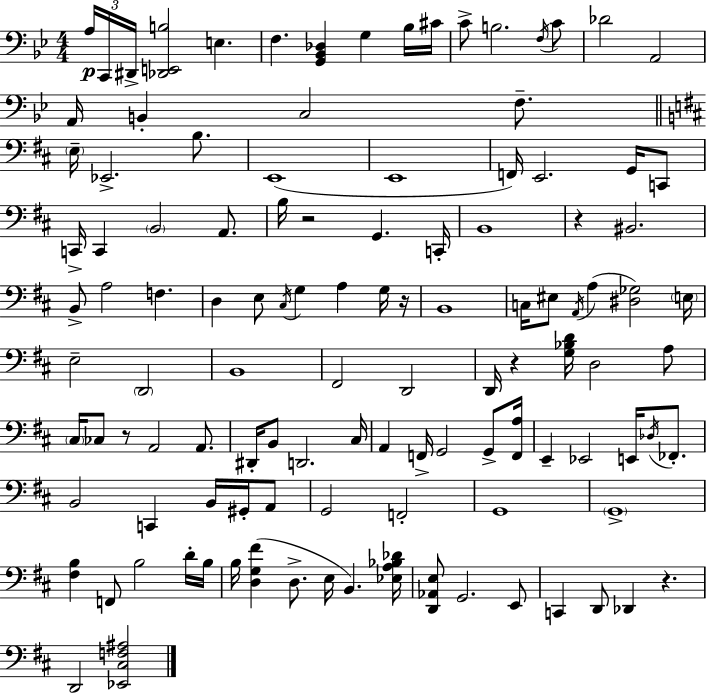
X:1
T:
M:4/4
L:1/8
K:Bb clef=bass
(3!p!A,/2 C,,/2 !accent!^D,,/2 [_D,,=E,,=B,]4 =E,3 | F,3 [G,,B,,_D,]2 G,2 B,/2 ^C/2 | !accent!C =B,6 {/F,/2} C | _D4 A,,4 |
A,,/2 .=B,,2 C,4 !tenuto!F,3/2 ||
K:D clef=bass
!tenuto!E,/2 !accent!_E,,6 B,3/2 | (E,,8 | E,,8 | =F,,/2) E,,6 G,,/2 =C,, |
!accent!=C,,/2 =C,,2 B,,4 A,,3/2 | B,/2 z4 G,,3 .=C,,/2 | B,,8 | z2 ^B,,6 |
!accent!B,, A,4 =F,3 | D,2 E, {/C,/2} G,2 A,2 G,/2 z/2 | B,,8 | =C,/2 ^E, {/A,,/2} (A,2 [^D,_G,]4) =E,/2 |
!tenuto!E,4 D,,4 | B,,8 | F,,4 D,,4 | D,,/2 z2 [G,_B,D]/2 D,4 A, |
C,/2 _C, z A,,4 A,,3/2 | .^D,,/2 B,, =D,,6 C,/2 | A,,2 !accent!=F,,/2 G,,4 !accent!G,, [=F,,A,]/2 | !tenuto!E,,2 _E,,4 =E,,/2 {/_D,/2} ._F,,3/2 |
B,,4 =C,,2 B,,/2 .^G,,/2 A,, | G,,4 .=F,,4 | G,,8 | !accent!G,,8 |
[F,B,]2 =F,, B,4 .D/2 B,/2 | B,/2 ([D,G,F]2 !accent!D,3/2 E,/2 B,,3) [_E,A,_B,_D]/2 | [D,,_A,,E,] G,,6 E,, | =C,,2 D,, _D,,2 z3 |
D,,4 [_E,,C,=F,^A,]4 |]